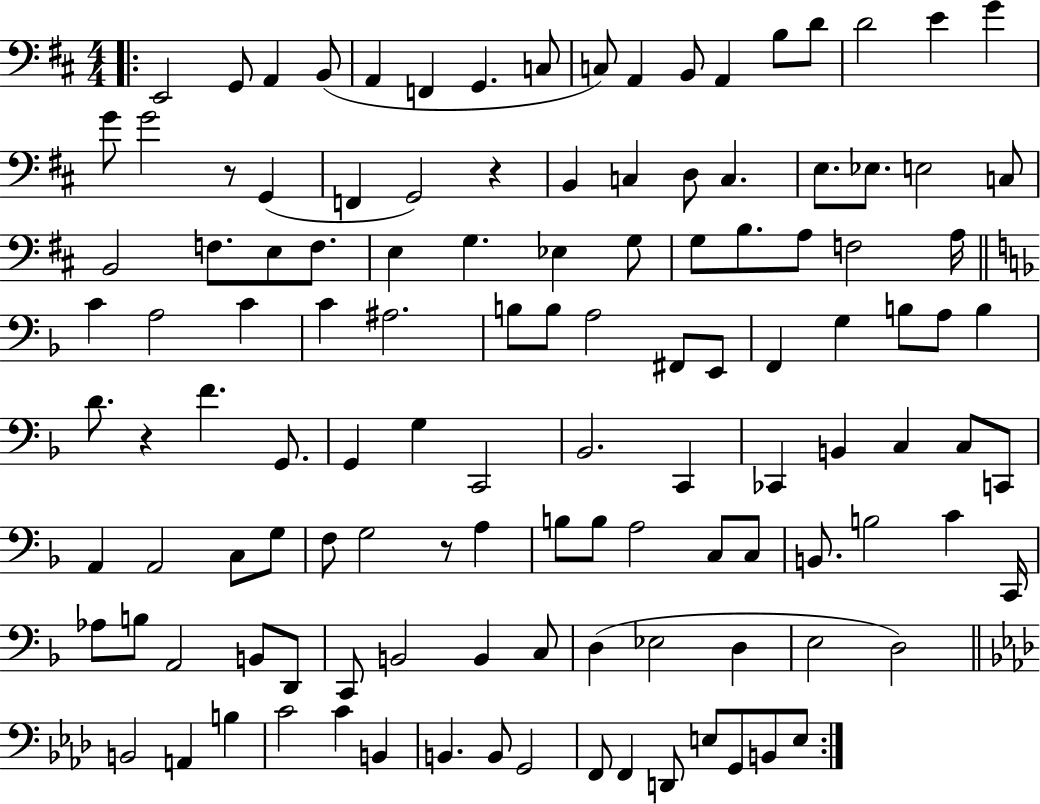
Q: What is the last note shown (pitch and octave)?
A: E3